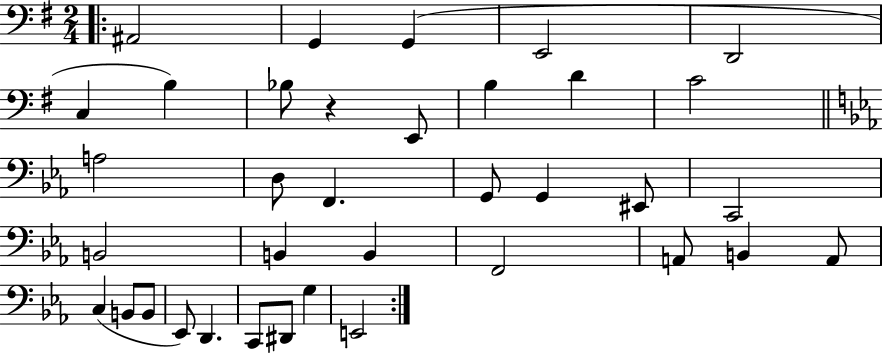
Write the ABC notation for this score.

X:1
T:
M:2/4
L:1/8
K:G clef=bass
|: ^A,,4 | G,,2 (G,,2 | E,,4 | D,,4 |
C,2 B,2) | _B, z2 E,, | B,2 D2 | C4 ||
K:Eb clef=bass
=A,4 | D, F,,3 | G,, G,,2 ^E,, | C,,4 |
=B,,4 | =B,,2 =B,,2 | F,,4 | =A,, =B,,2 =A,, |
(C,2 =B,, =B,, | E,,) D,,3 | C,, ^D,, G,2 | =E,,4 :|